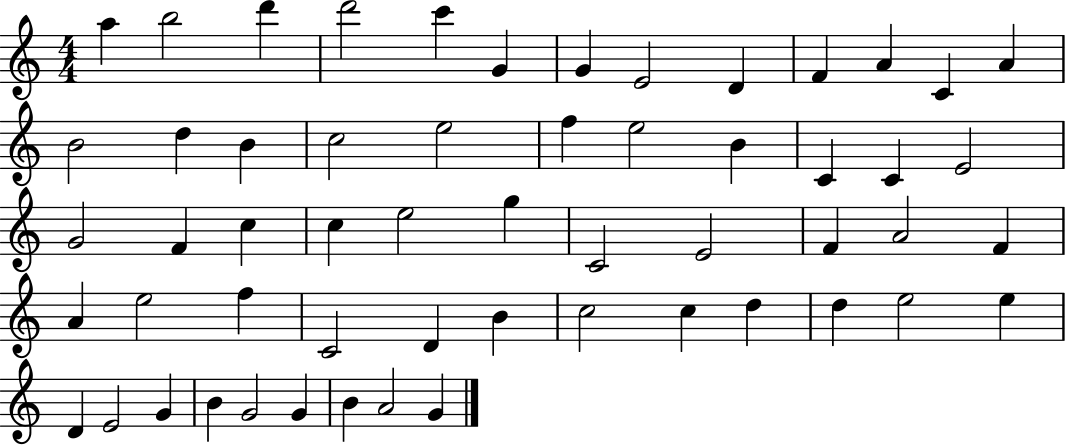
{
  \clef treble
  \numericTimeSignature
  \time 4/4
  \key c \major
  a''4 b''2 d'''4 | d'''2 c'''4 g'4 | g'4 e'2 d'4 | f'4 a'4 c'4 a'4 | \break b'2 d''4 b'4 | c''2 e''2 | f''4 e''2 b'4 | c'4 c'4 e'2 | \break g'2 f'4 c''4 | c''4 e''2 g''4 | c'2 e'2 | f'4 a'2 f'4 | \break a'4 e''2 f''4 | c'2 d'4 b'4 | c''2 c''4 d''4 | d''4 e''2 e''4 | \break d'4 e'2 g'4 | b'4 g'2 g'4 | b'4 a'2 g'4 | \bar "|."
}